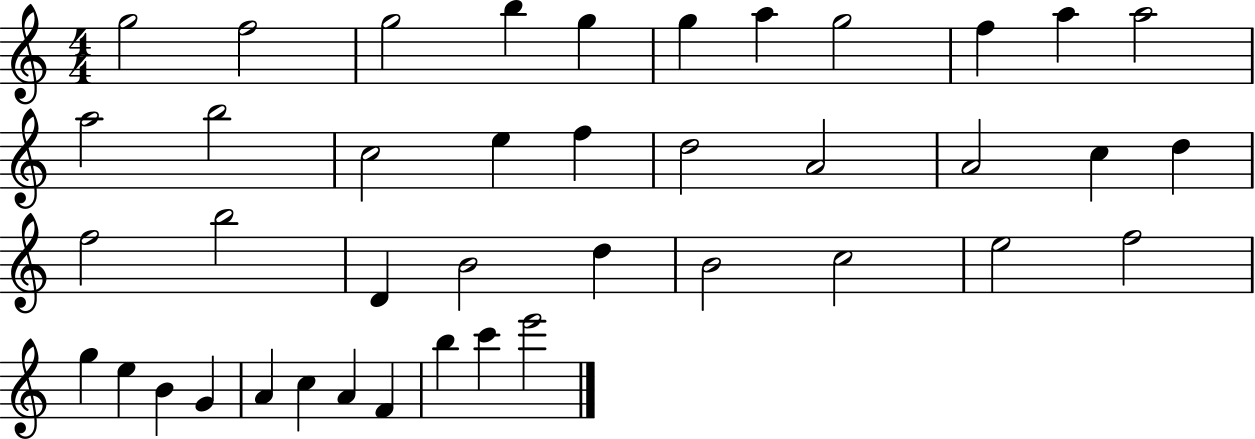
G5/h F5/h G5/h B5/q G5/q G5/q A5/q G5/h F5/q A5/q A5/h A5/h B5/h C5/h E5/q F5/q D5/h A4/h A4/h C5/q D5/q F5/h B5/h D4/q B4/h D5/q B4/h C5/h E5/h F5/h G5/q E5/q B4/q G4/q A4/q C5/q A4/q F4/q B5/q C6/q E6/h